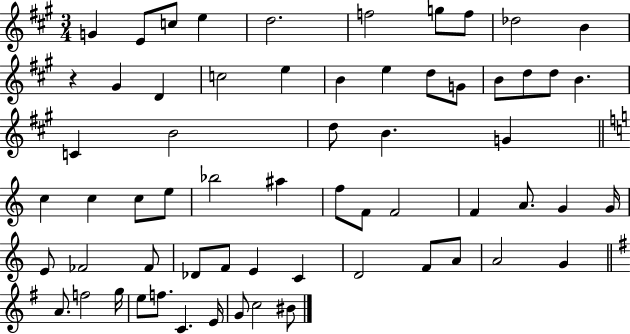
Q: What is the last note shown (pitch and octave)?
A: B#4